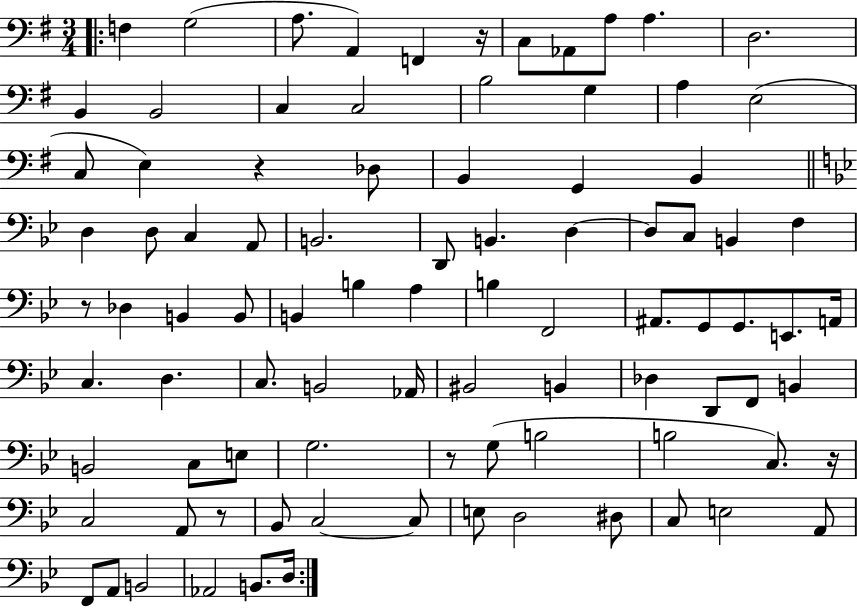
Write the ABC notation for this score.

X:1
T:
M:3/4
L:1/8
K:G clef=bass
|: =F,2 (G,4 | A,3/2 A,,2) =F,,2 z/2 | C, _A,, =A, =A,3 | D,6 |
B,,2 B,,4 | C,2 C,4 | B,4 G,2 | A,2 (E,4 |
C, E,2) z2 _D, | B,,2 G,,2 B,,2 ||
K:Bb clef=bass
D,2 D, C,2 A,, | =B,,6 | D,, =B,,3 D,2- | D, C, =B,,2 F,2 |
z _D,2 =B,,2 =B,, | =B,,2 =B,2 A,2 | =B,2 F,,4 | ^A,,3/2 G,, G,,3/2 =E,,3/2 =A,,/2 |
C,3 D,3 | C,3/2 =B,,4 _A,,/2 | ^B,,4 =B,,2 | _D,2 =D,, F,, =B,,2 |
=B,,4 C, =E, | G,6 | z (G, =B,4 | =B,4 C,3/2) z/2 |
C,4 A,, z | B,, C,4- C, | =E, D,4 ^D, | C, =E,4 A,, |
F,, A,, =B,,4 | _A,,4 =B,,3/2 D,/2 :|